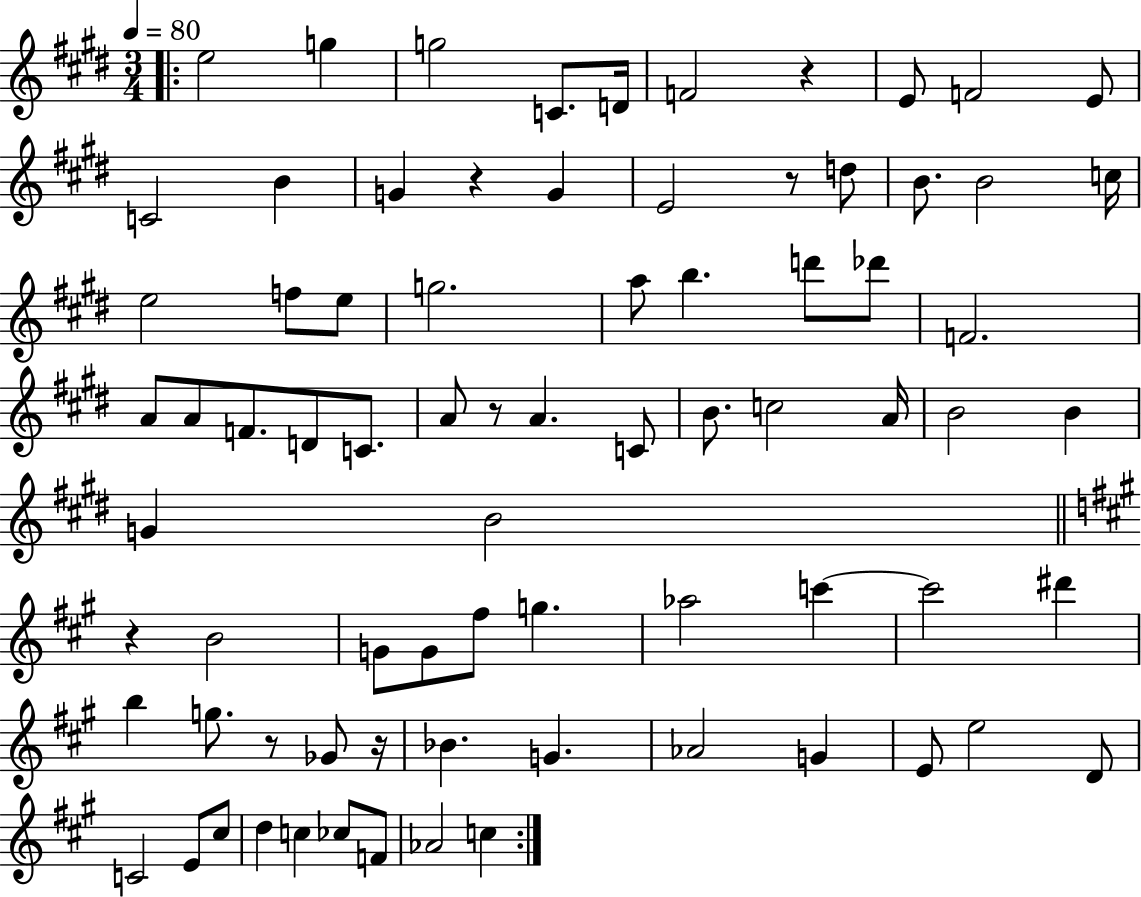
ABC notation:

X:1
T:
M:3/4
L:1/8
Q:1/4=80
K:E
|: e4 =g2 | =g4 =C3/2 =D/2 | =F4 z2 | E =F4 E |
=C4 B2 | =G2 z2 =G2 | E4 z =d | B3/2 B4 =c/2 |
e4 =f e | =g6 | a b3 =d' _d' | =F6 |
A A =F3/2 =D =C3/2 | A z A3 =C | B3/2 =c4 A/2 | B4 B2 |
=G2 B4 ||
K:A
z2 B4 | =G =G f =g3 | _a4 =c'2- | =c'4 ^d'2 |
b2 =g3/2 z _G z/2 | _B3 =G3 | _A4 =G2 | E e4 D |
=C4 E ^c | d2 =c2 _c =F | _A4 =c2 :|